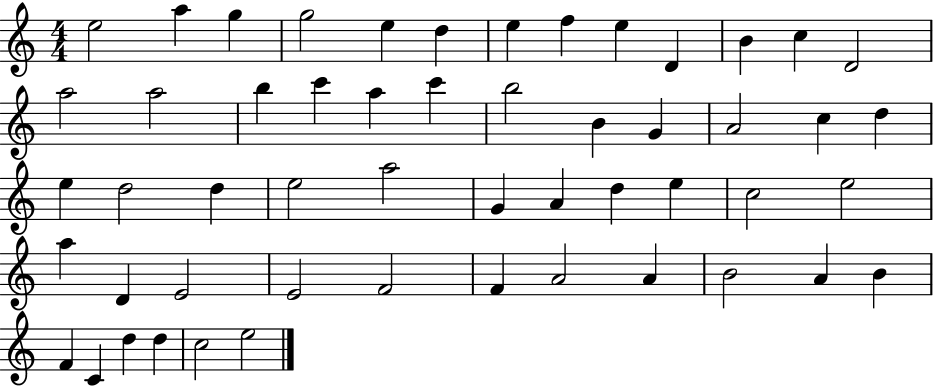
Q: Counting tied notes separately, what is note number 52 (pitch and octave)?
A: C5